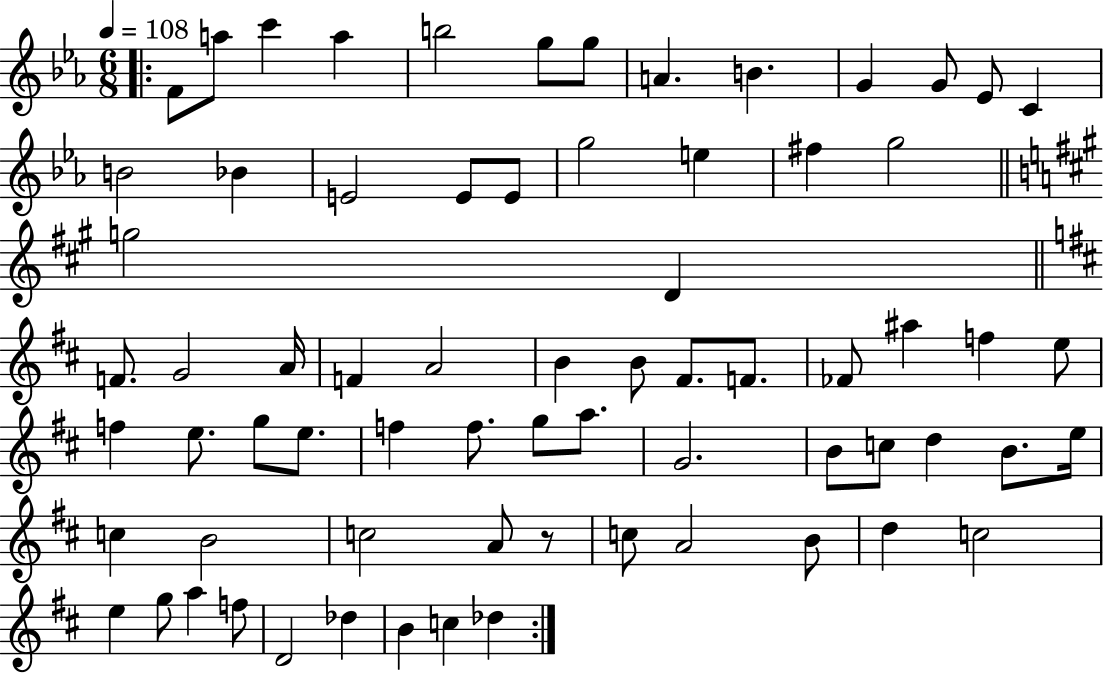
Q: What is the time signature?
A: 6/8